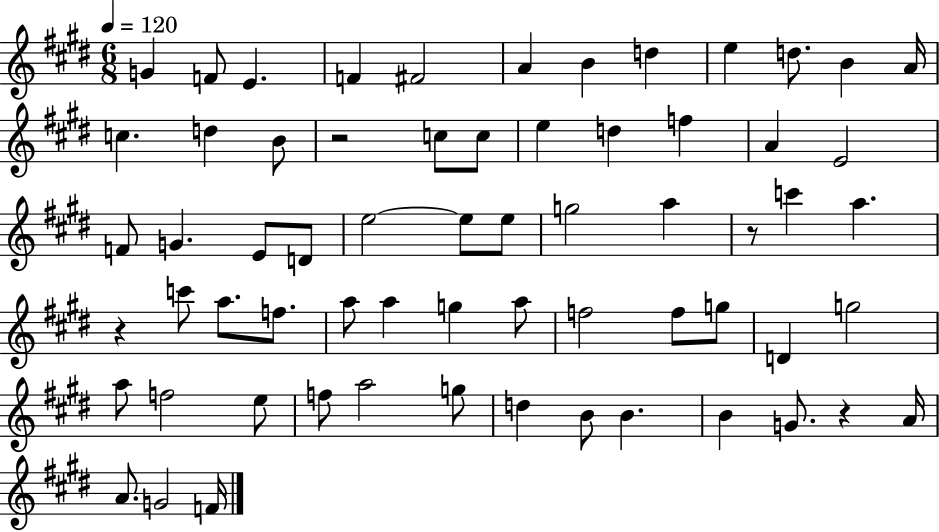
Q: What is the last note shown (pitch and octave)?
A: F4